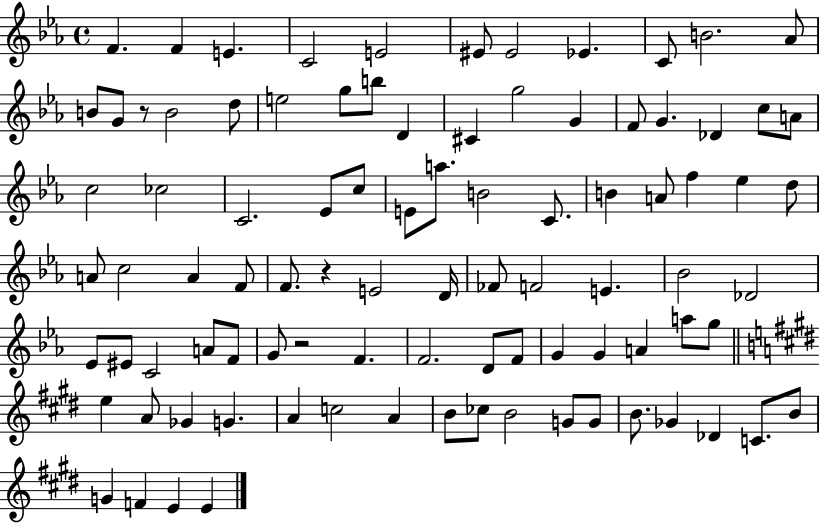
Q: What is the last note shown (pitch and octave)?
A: E4